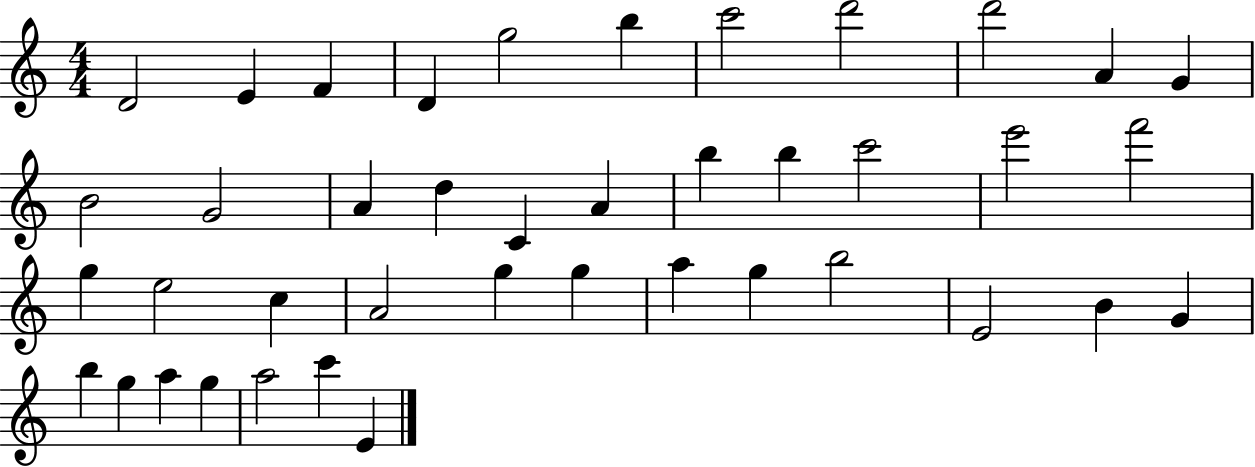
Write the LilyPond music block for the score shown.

{
  \clef treble
  \numericTimeSignature
  \time 4/4
  \key c \major
  d'2 e'4 f'4 | d'4 g''2 b''4 | c'''2 d'''2 | d'''2 a'4 g'4 | \break b'2 g'2 | a'4 d''4 c'4 a'4 | b''4 b''4 c'''2 | e'''2 f'''2 | \break g''4 e''2 c''4 | a'2 g''4 g''4 | a''4 g''4 b''2 | e'2 b'4 g'4 | \break b''4 g''4 a''4 g''4 | a''2 c'''4 e'4 | \bar "|."
}